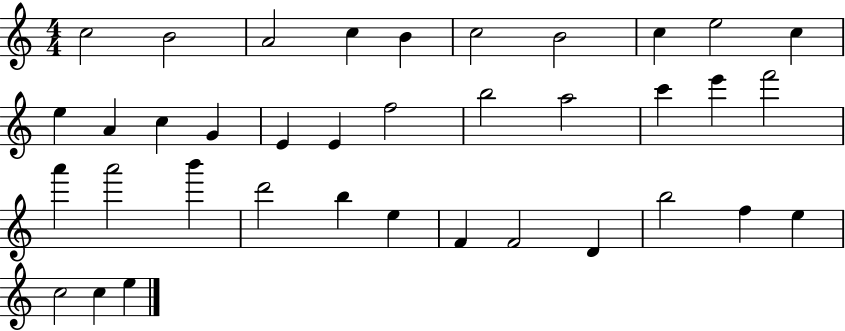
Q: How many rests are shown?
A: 0